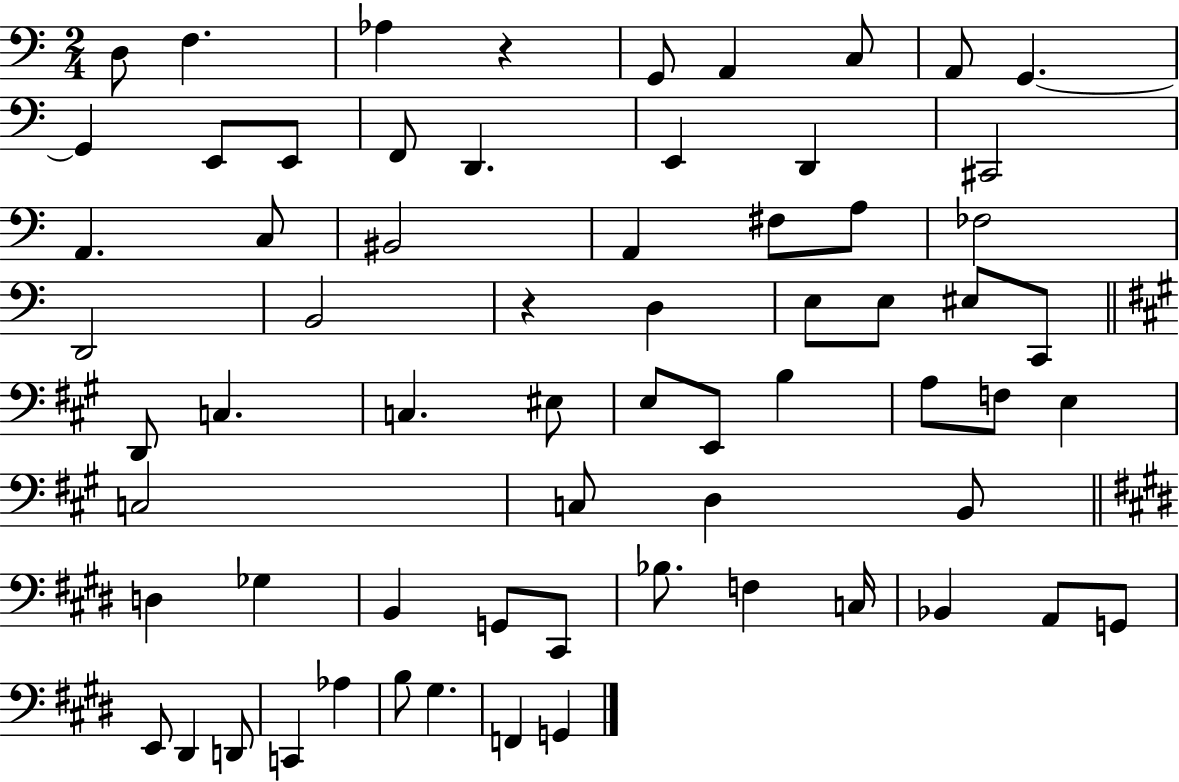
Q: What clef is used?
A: bass